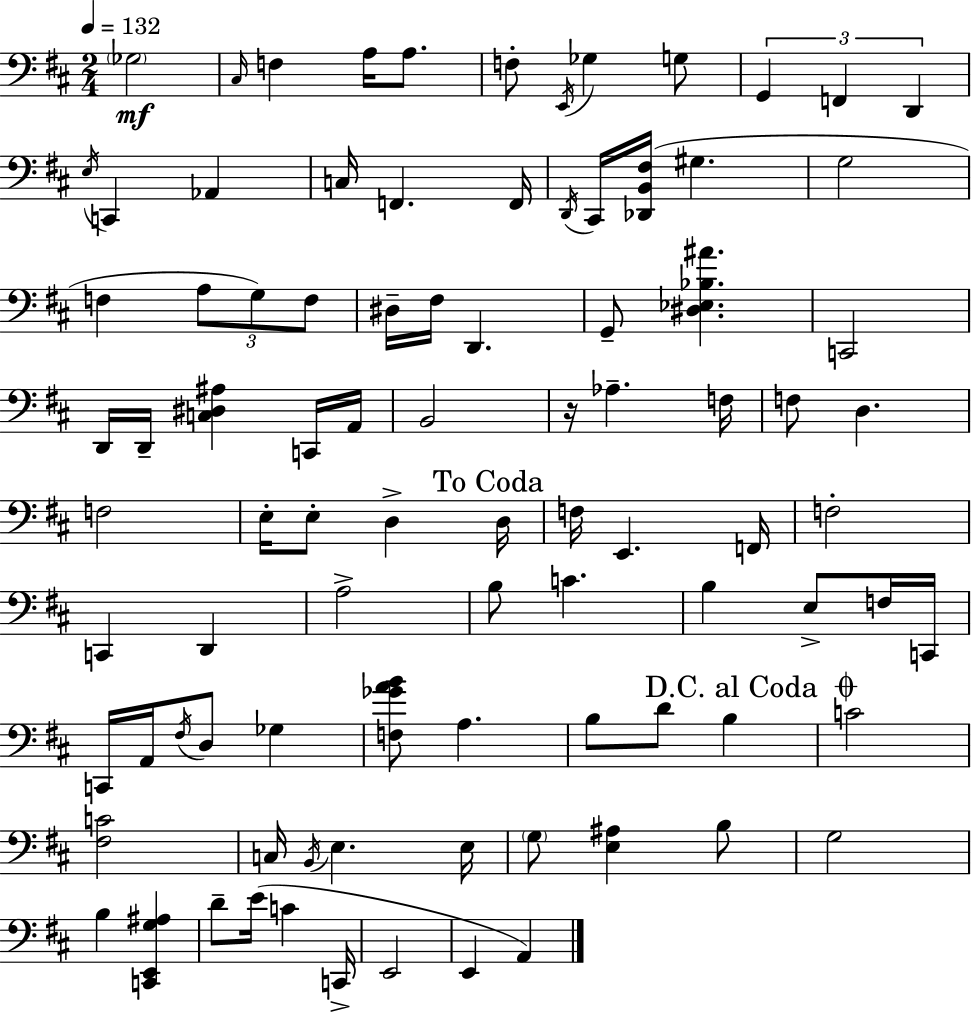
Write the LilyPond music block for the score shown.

{
  \clef bass
  \numericTimeSignature
  \time 2/4
  \key d \major
  \tempo 4 = 132
  \parenthesize ges2\mf | \grace { cis16 } f4 a16 a8. | f8-. \acciaccatura { e,16 } ges4 g8 | \tuplet 3/2 { g,4 f,4 d,4 } | \break \acciaccatura { e16 } c,4 aes,4 | c16 f,4. f,16 | \acciaccatura { d,16 } cis,16 <des, b, fis>16( gis4. | g2 | \break f4 \tuplet 3/2 { a8 g8) f8 } | dis16-- fis16 d,4. | g,8-- <dis ees bes ais'>4. | c,2 | \break d,16 d,16-- <c dis ais>4 c,16 a,16 | b,2 | r16 aes4.-- f16 | f8 d4. | \break f2 | e16-. e8-. d4-> d16 | \once \override Score.RehearsalMark.break-visibility = #begin-of-line-invisible \once \override Score.RehearsalMark.self-alignment-X = #RIGHT \mark "To Coda" f16 e,4. f,16 | f2-. | \break c,4 d,4 | a2-> | b8 c'4. | b4 e8-> f16 c,16 | \break c,16 a,16 \acciaccatura { fis16 } d8 ges4 | <f ges' a' b'>8 a4. | b8 d'8 b4 | \once \override Score.RehearsalMark.break-visibility = #begin-of-line-invisible \once \override Score.RehearsalMark.self-alignment-X = #RIGHT \mark "D.C. al Coda" <>^\markup { \musicglyph "scripts.coda" } c'2 | \break <fis c'>2 | c16 \acciaccatura { b,16 } e4. e16 | \parenthesize g8 <e ais>4 b8 | g2 | \break b4 <c, e, g ais>4 | d'8-- e'16( c'4 c,16-> | e,2 | e,4 a,4) | \break \bar "|."
}